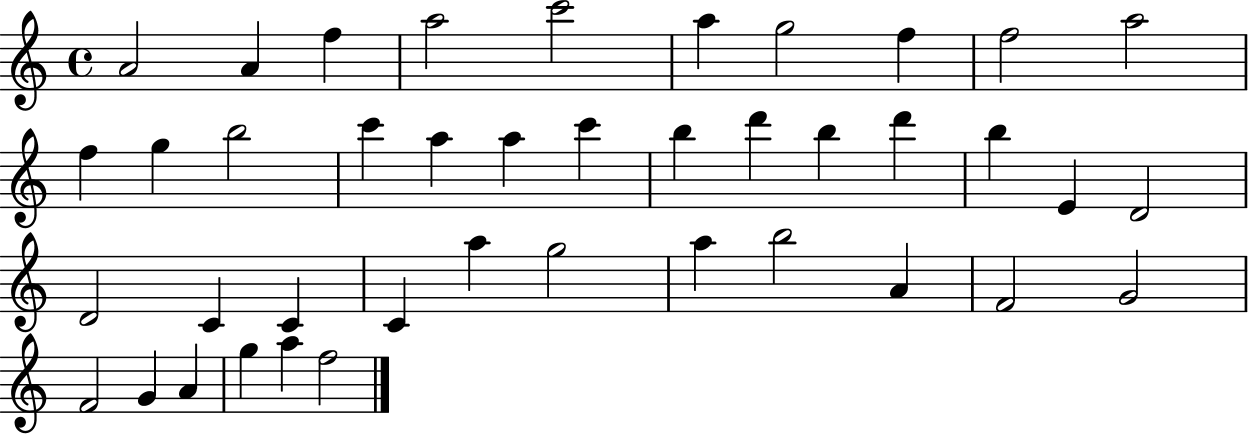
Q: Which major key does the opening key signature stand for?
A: C major